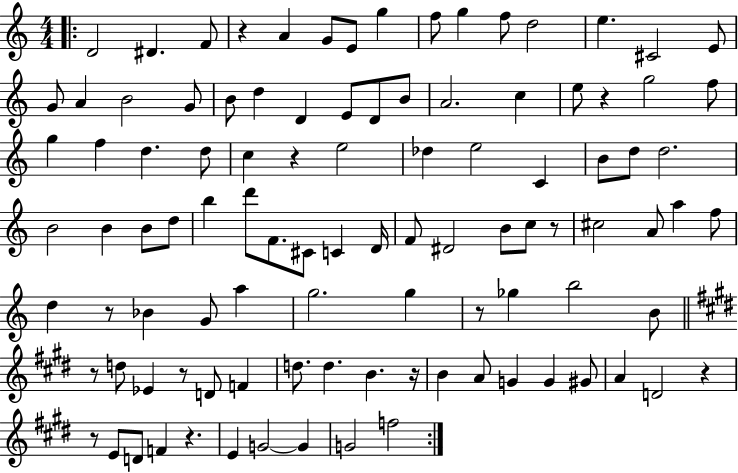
X:1
T:
M:4/4
L:1/8
K:C
|: D4 ^D3 F | z2 A2 G E g2 | f g2 f d4 | e3 ^C4 E |
G A2 B4 G | B d2 D2 E D B | A6 c2 | e z2 g4 f |
g2 f2 d3 d | c2 z2 e4 | _d2 e4 C2 | B d d6 |
B4 B2 B d | b2 d' F3/2 ^C =C2 D/2 | F ^D4 B c z | ^c4 A a2 f |
d2 z _B2 G a2 | g6 g2 | z _g2 b4 B ||
K:E
z =d _E2 z =D =F2 | =d3/2 =d3 B3 z/2 | B2 A =G2 =G2 ^G | A2 =D4 z2 |
z E =D =F2 z3 | E2 =G4- =G2 | =G4 =f4 :|